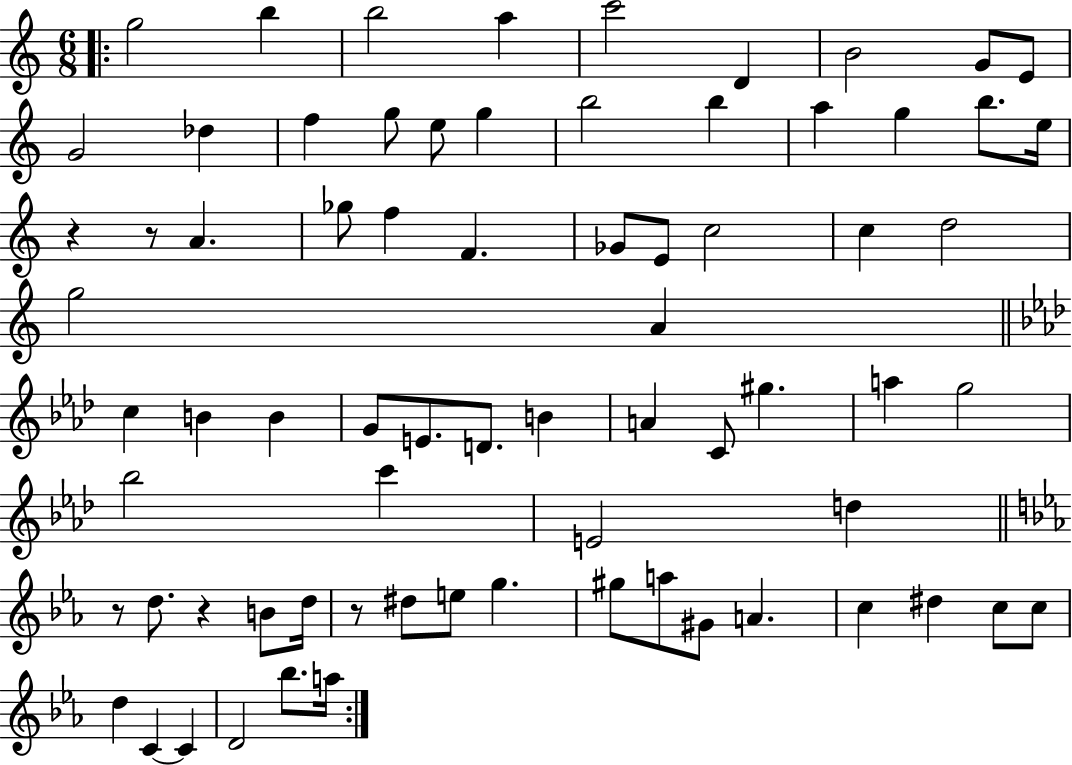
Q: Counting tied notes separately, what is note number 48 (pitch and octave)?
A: D5